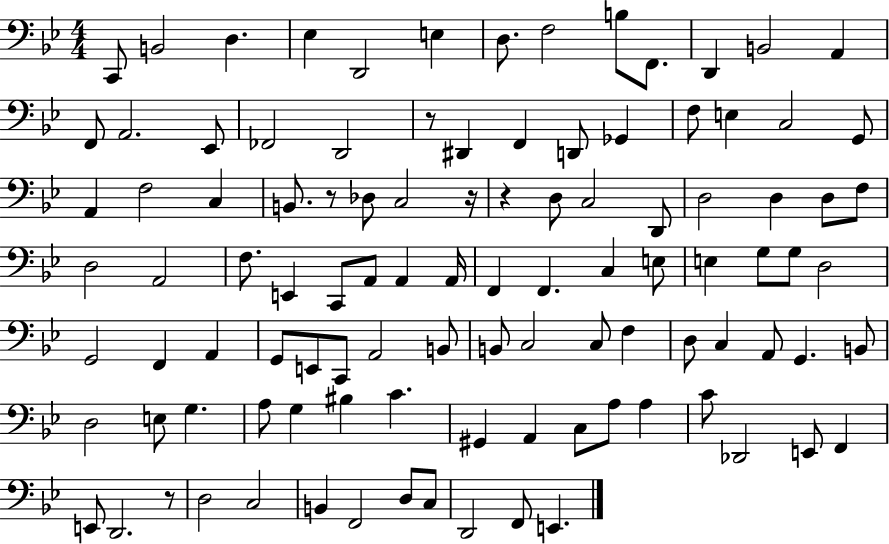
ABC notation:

X:1
T:
M:4/4
L:1/8
K:Bb clef=bass
C,, =B,,4 D,3 | E,2 D,,4 =E,2 | D,3/2 F,4 =B, F,,3/2 | D,,2 =B,,4 A,,2 |
F,, A,,6 E,, | _F,,4 D,,4 | z ^D,,2 F,,2 =D,, _G,,2 | F, =E,2 C,4 G,, |
A,,2 F,4 C,2 | =B,,3/2 z _D, C,4 z/2 | z2 D, C,4 D,, | D,4 D,2 D, F, |
D,4 A,,4 | F,3/2 =E,,2 C,, A,, A,,2 A,,/2 | F,,2 F,,3 C,2 =E, | =E,2 G, G, D,4 |
G,,4 F,,2 A,,2 | G,, =E,, C,, A,,4 =B,, | =B,, C,4 C, F,2 | D, C,2 A,, G,,3 =B,, |
D,4 =E, G,3 | A, G,2 ^B,2 C3 | ^G,,2 A,,2 C, A, A,2 | C _D,,4 =E,, F,,2 |
=E,, D,,6 z | D,4 C,4 | =B,,2 F,,4 D, C, | D,,4 F,, =E,,3 |]